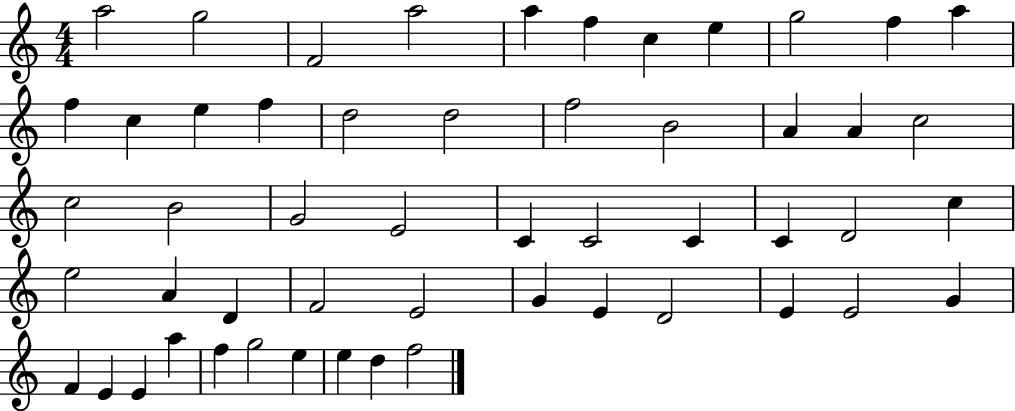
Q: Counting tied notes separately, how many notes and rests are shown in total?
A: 53